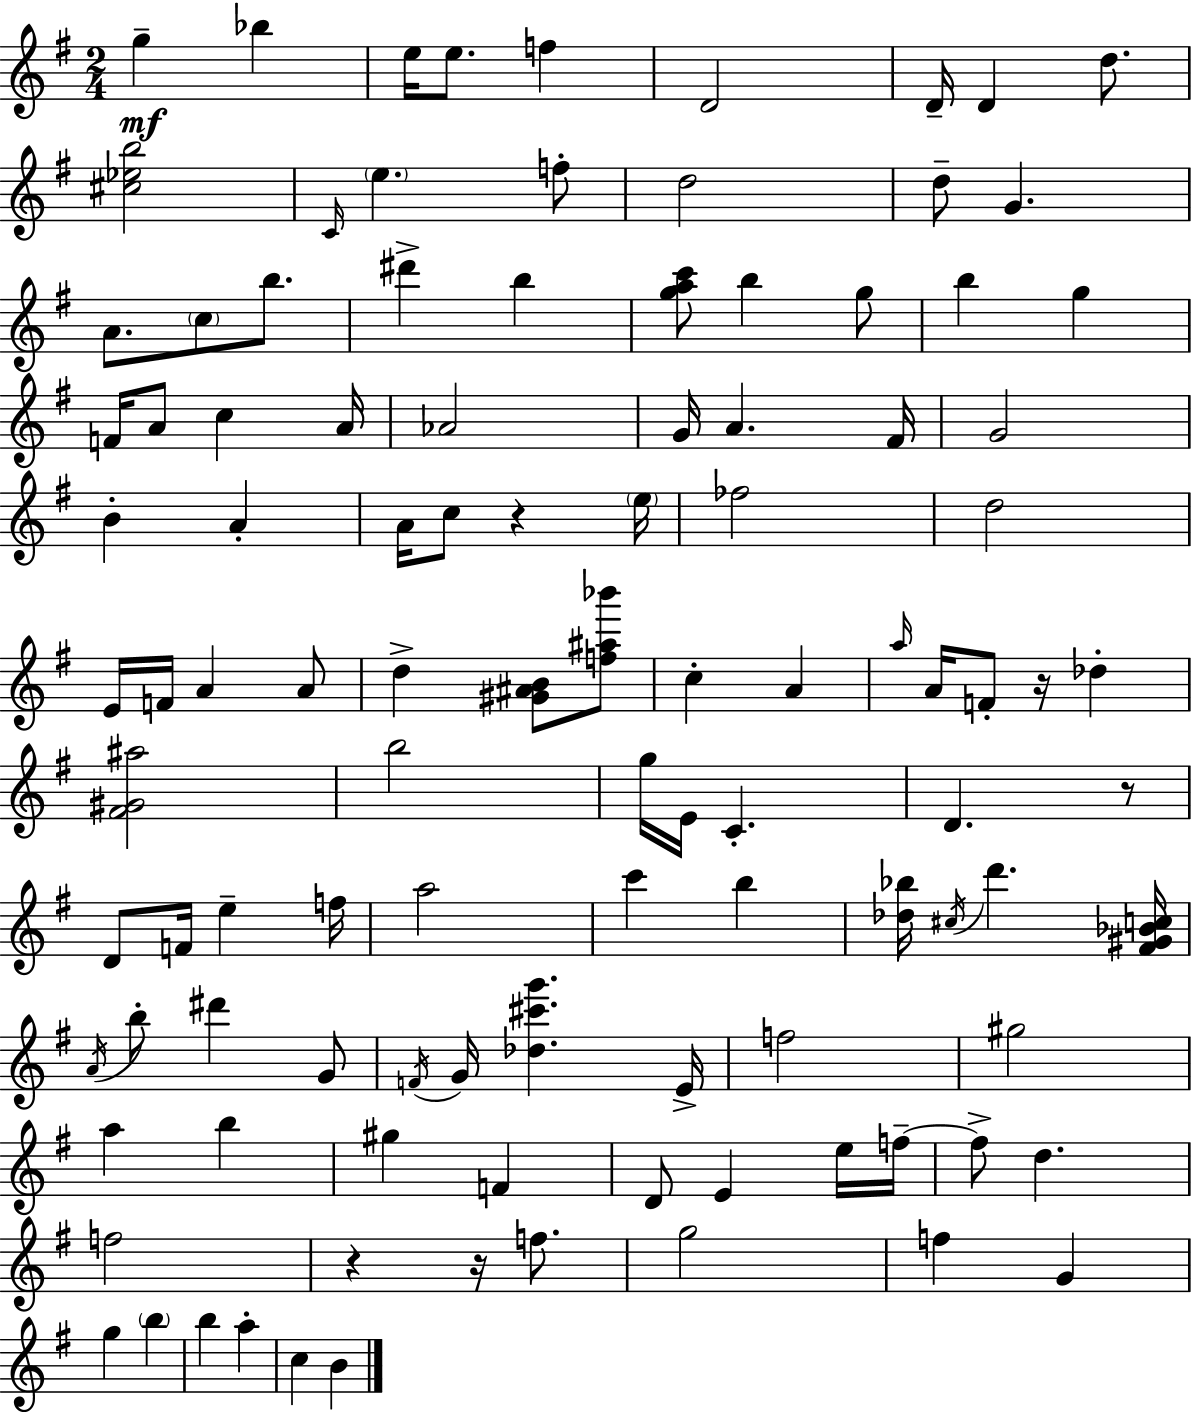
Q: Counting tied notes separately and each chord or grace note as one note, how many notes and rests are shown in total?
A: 108